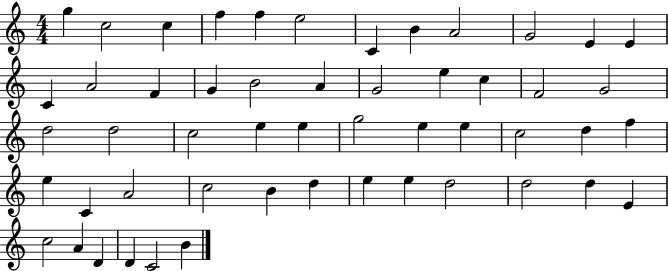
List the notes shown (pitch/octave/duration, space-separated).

G5/q C5/h C5/q F5/q F5/q E5/h C4/q B4/q A4/h G4/h E4/q E4/q C4/q A4/h F4/q G4/q B4/h A4/q G4/h E5/q C5/q F4/h G4/h D5/h D5/h C5/h E5/q E5/q G5/h E5/q E5/q C5/h D5/q F5/q E5/q C4/q A4/h C5/h B4/q D5/q E5/q E5/q D5/h D5/h D5/q E4/q C5/h A4/q D4/q D4/q C4/h B4/q